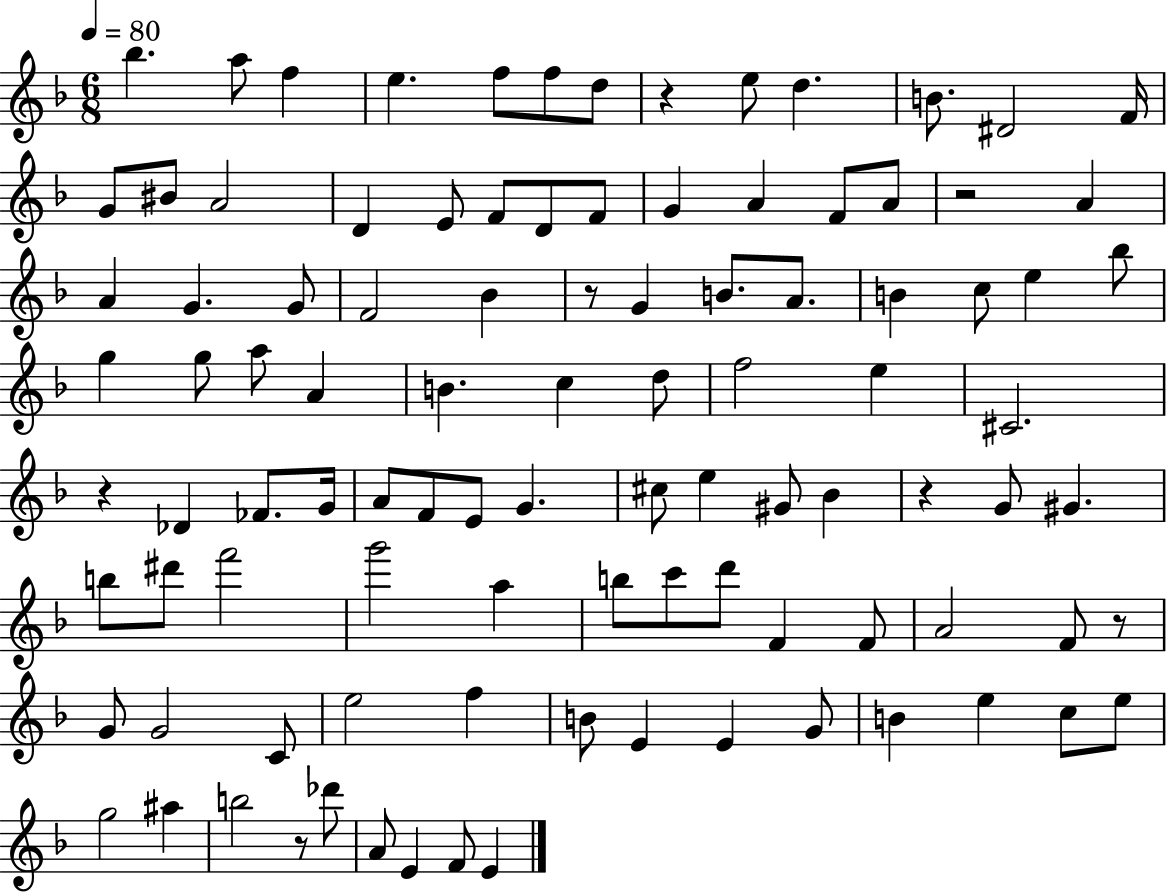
{
  \clef treble
  \numericTimeSignature
  \time 6/8
  \key f \major
  \tempo 4 = 80
  bes''4. a''8 f''4 | e''4. f''8 f''8 d''8 | r4 e''8 d''4. | b'8. dis'2 f'16 | \break g'8 bis'8 a'2 | d'4 e'8 f'8 d'8 f'8 | g'4 a'4 f'8 a'8 | r2 a'4 | \break a'4 g'4. g'8 | f'2 bes'4 | r8 g'4 b'8. a'8. | b'4 c''8 e''4 bes''8 | \break g''4 g''8 a''8 a'4 | b'4. c''4 d''8 | f''2 e''4 | cis'2. | \break r4 des'4 fes'8. g'16 | a'8 f'8 e'8 g'4. | cis''8 e''4 gis'8 bes'4 | r4 g'8 gis'4. | \break b''8 dis'''8 f'''2 | g'''2 a''4 | b''8 c'''8 d'''8 f'4 f'8 | a'2 f'8 r8 | \break g'8 g'2 c'8 | e''2 f''4 | b'8 e'4 e'4 g'8 | b'4 e''4 c''8 e''8 | \break g''2 ais''4 | b''2 r8 des'''8 | a'8 e'4 f'8 e'4 | \bar "|."
}